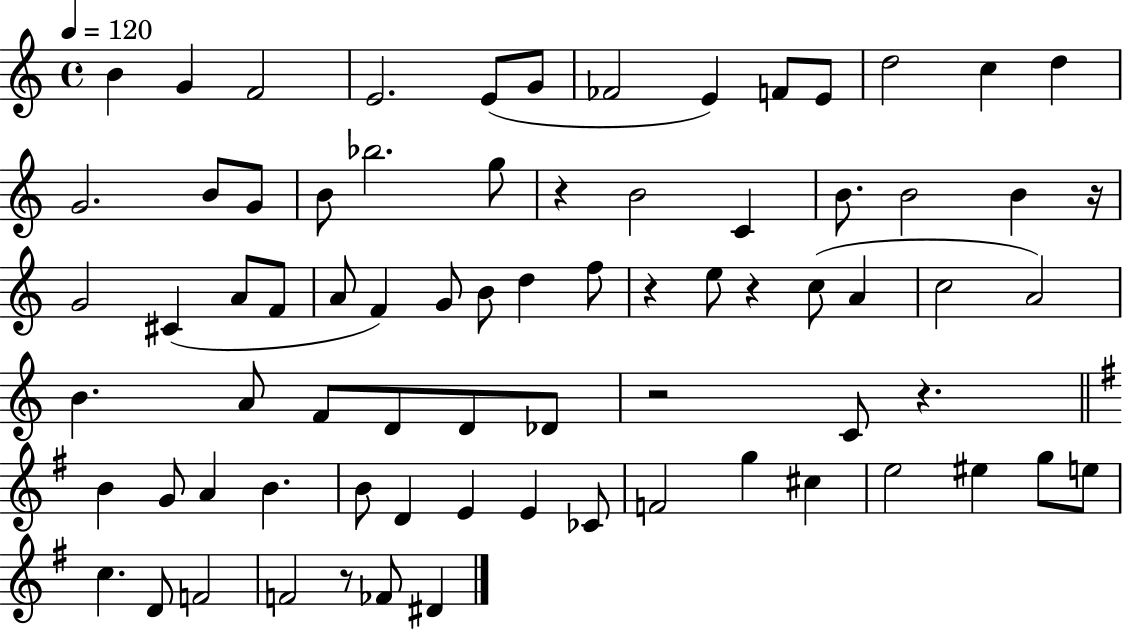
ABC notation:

X:1
T:
M:C
L:1/8
Q:1/4=120
K:C
B2 G2 F4 | E6 (E G | _F4 E2) =F E | d4 c2 d2 |
G6 B G | B _b6 g | z2 B4 C2 | B3/2 B4 B2 z/2 |
G4 (^C2 A F | A F2) G B d2 f | z2 e z2 (c A2 | c4 A4) |
B3 A F D D _D | z4 C z3 ||
K:Em
B2 G A2 B3 | B D2 E2 E2 _C | =F4 g2 ^c2 | e4 ^e2 g =e |
c3 D =F4 | =F4 z _F ^D2 |]